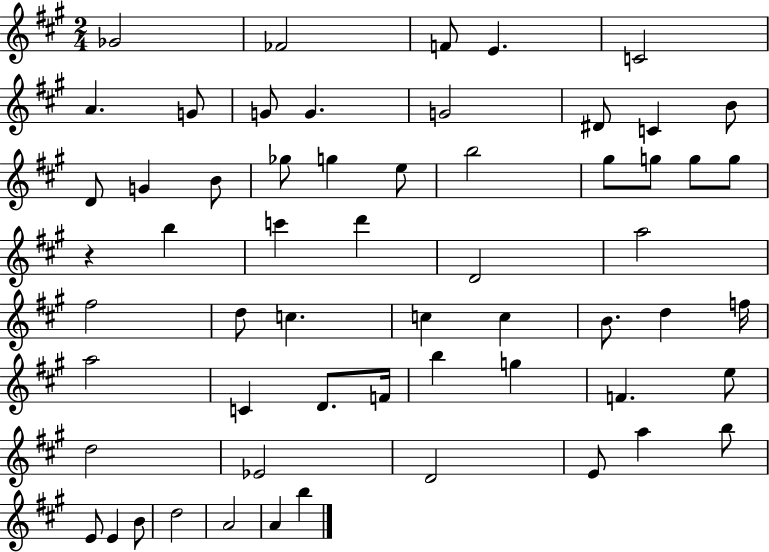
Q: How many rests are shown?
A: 1